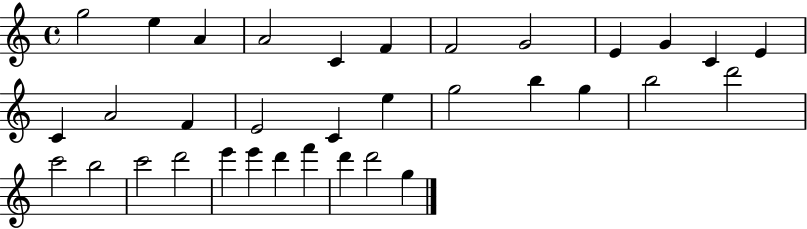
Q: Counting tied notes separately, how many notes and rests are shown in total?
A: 34